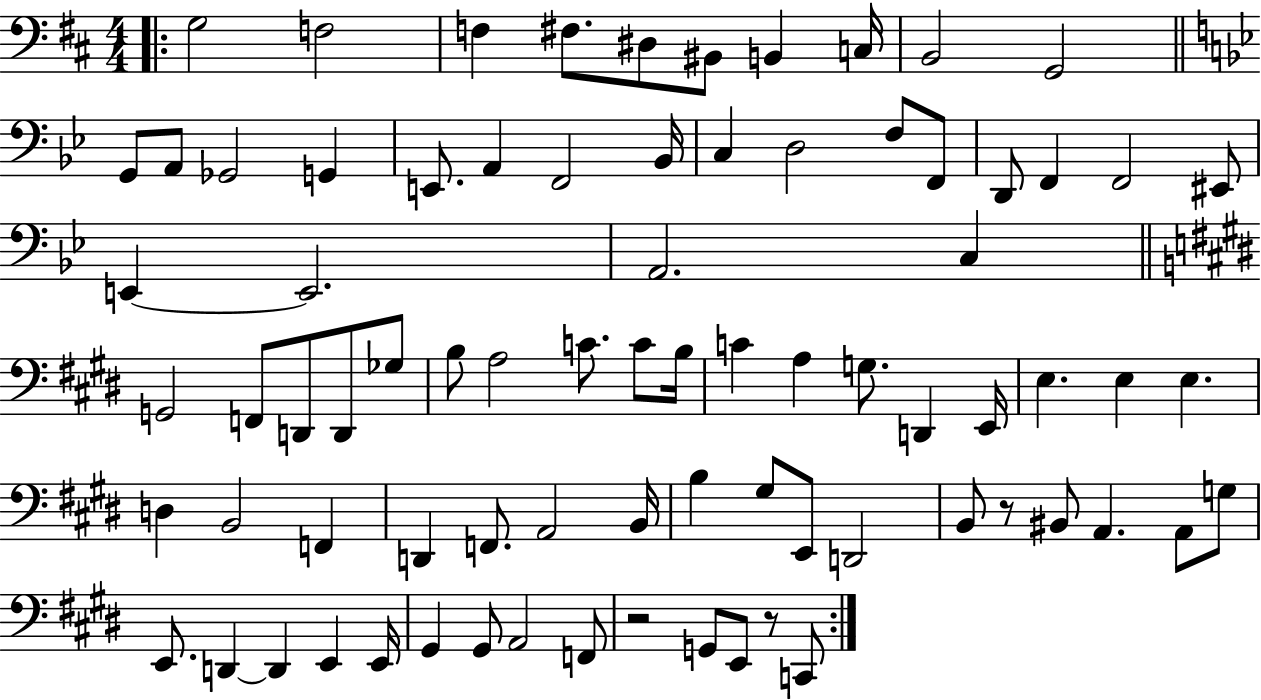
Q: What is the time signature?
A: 4/4